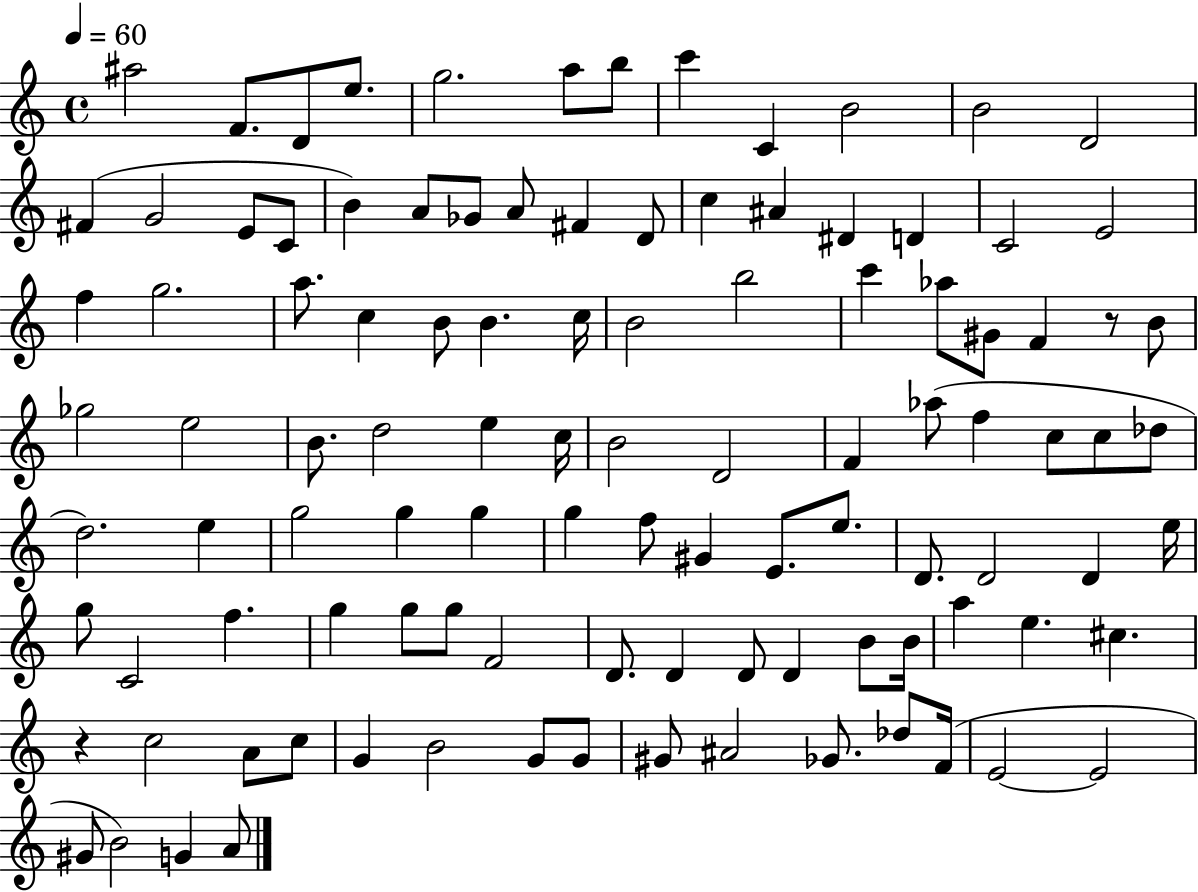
A#5/h F4/e. D4/e E5/e. G5/h. A5/e B5/e C6/q C4/q B4/h B4/h D4/h F#4/q G4/h E4/e C4/e B4/q A4/e Gb4/e A4/e F#4/q D4/e C5/q A#4/q D#4/q D4/q C4/h E4/h F5/q G5/h. A5/e. C5/q B4/e B4/q. C5/s B4/h B5/h C6/q Ab5/e G#4/e F4/q R/e B4/e Gb5/h E5/h B4/e. D5/h E5/q C5/s B4/h D4/h F4/q Ab5/e F5/q C5/e C5/e Db5/e D5/h. E5/q G5/h G5/q G5/q G5/q F5/e G#4/q E4/e. E5/e. D4/e. D4/h D4/q E5/s G5/e C4/h F5/q. G5/q G5/e G5/e F4/h D4/e. D4/q D4/e D4/q B4/e B4/s A5/q E5/q. C#5/q. R/q C5/h A4/e C5/e G4/q B4/h G4/e G4/e G#4/e A#4/h Gb4/e. Db5/e F4/s E4/h E4/h G#4/e B4/h G4/q A4/e